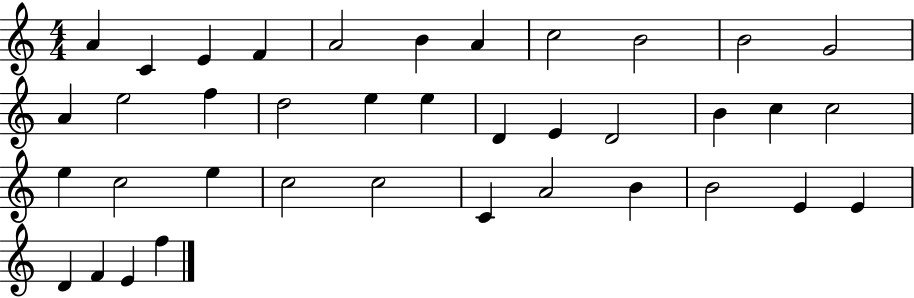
A4/q C4/q E4/q F4/q A4/h B4/q A4/q C5/h B4/h B4/h G4/h A4/q E5/h F5/q D5/h E5/q E5/q D4/q E4/q D4/h B4/q C5/q C5/h E5/q C5/h E5/q C5/h C5/h C4/q A4/h B4/q B4/h E4/q E4/q D4/q F4/q E4/q F5/q